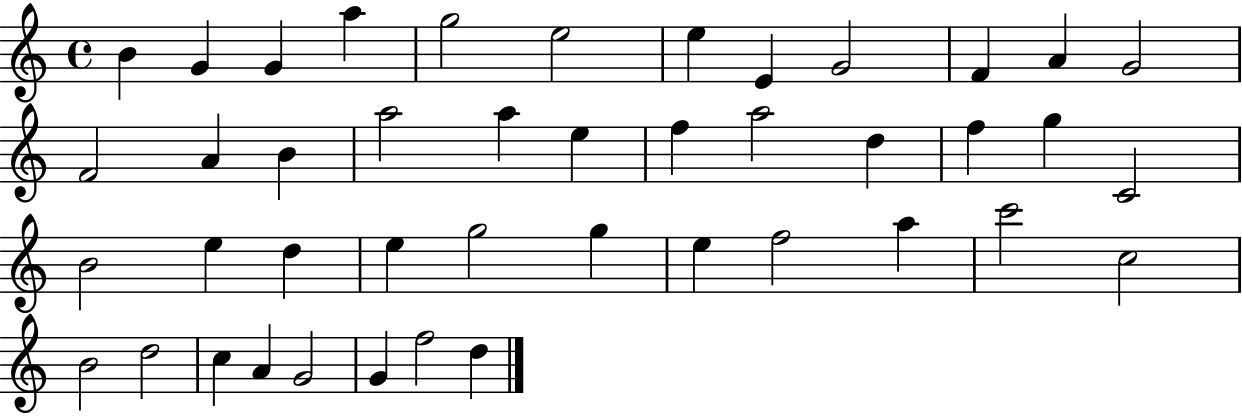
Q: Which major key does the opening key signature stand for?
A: C major